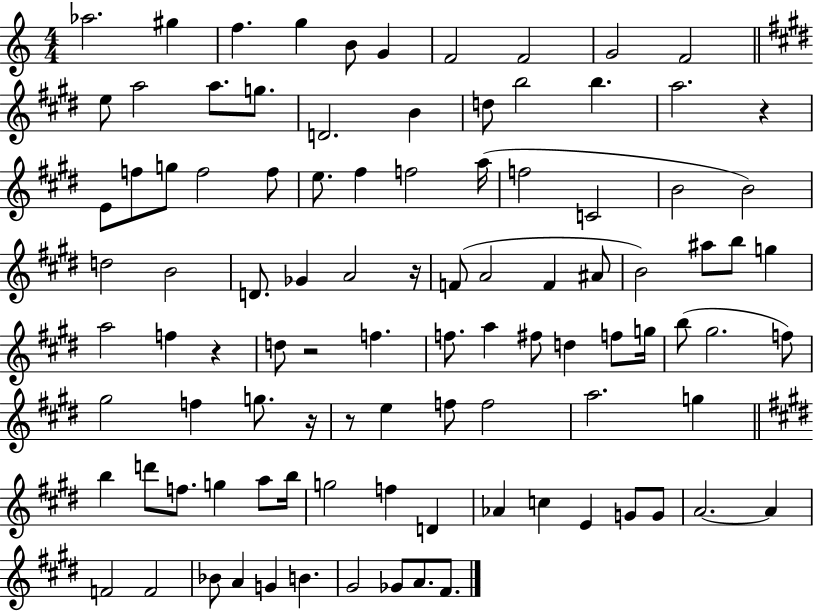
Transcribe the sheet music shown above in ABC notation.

X:1
T:
M:4/4
L:1/8
K:C
_a6 ^g2 | f3 g2 B G2 | F4 F4 | G4 F4 ||
K:E
e a4 a3/2 =g3/2 | =D6 B2 | =d b4 b3 | a6 z2 |
E =f =g =f4 =f | e3/2 f2 =f4 (a/2 | =f4 =C4 | B4 B4) |
=d4 B4 | =D3/2 _G2 A4 z/2 | (=F A4 =F2 ^A | B4) ^a b =g2 |
a4 =f2 z2 | =d z4 =f3 | =f3/2 a2 ^f =d2 =f =g/2 | (b g6 =f) |
g4 =f2 =g3/2 z/2 | z e2 =f =f4 | a6 =g2 ||
K:E
b2 =d' =f3/2 =g2 a b/2 | =g4 =f2 =D2 | _A2 =c2 E2 =G =G | A6- A2 |
=F4 =F4 | _B A2 =G2 =B3 | G4 _G A3/2 F3/2 |]